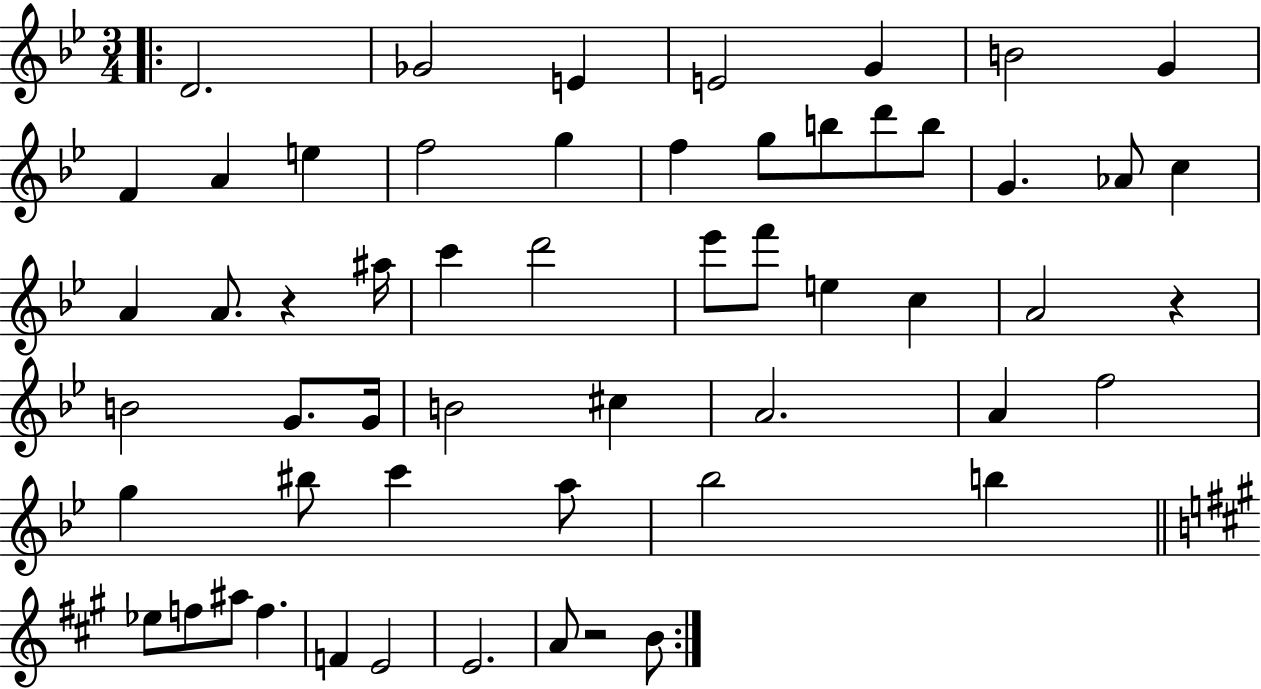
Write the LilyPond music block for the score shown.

{
  \clef treble
  \numericTimeSignature
  \time 3/4
  \key bes \major
  \repeat volta 2 { \bar ".|:" d'2. | ges'2 e'4 | e'2 g'4 | b'2 g'4 | \break f'4 a'4 e''4 | f''2 g''4 | f''4 g''8 b''8 d'''8 b''8 | g'4. aes'8 c''4 | \break a'4 a'8. r4 ais''16 | c'''4 d'''2 | ees'''8 f'''8 e''4 c''4 | a'2 r4 | \break b'2 g'8. g'16 | b'2 cis''4 | a'2. | a'4 f''2 | \break g''4 bis''8 c'''4 a''8 | bes''2 b''4 | \bar "||" \break \key a \major ees''8 f''8 ais''8 f''4. | f'4 e'2 | e'2. | a'8 r2 b'8 | \break }
}